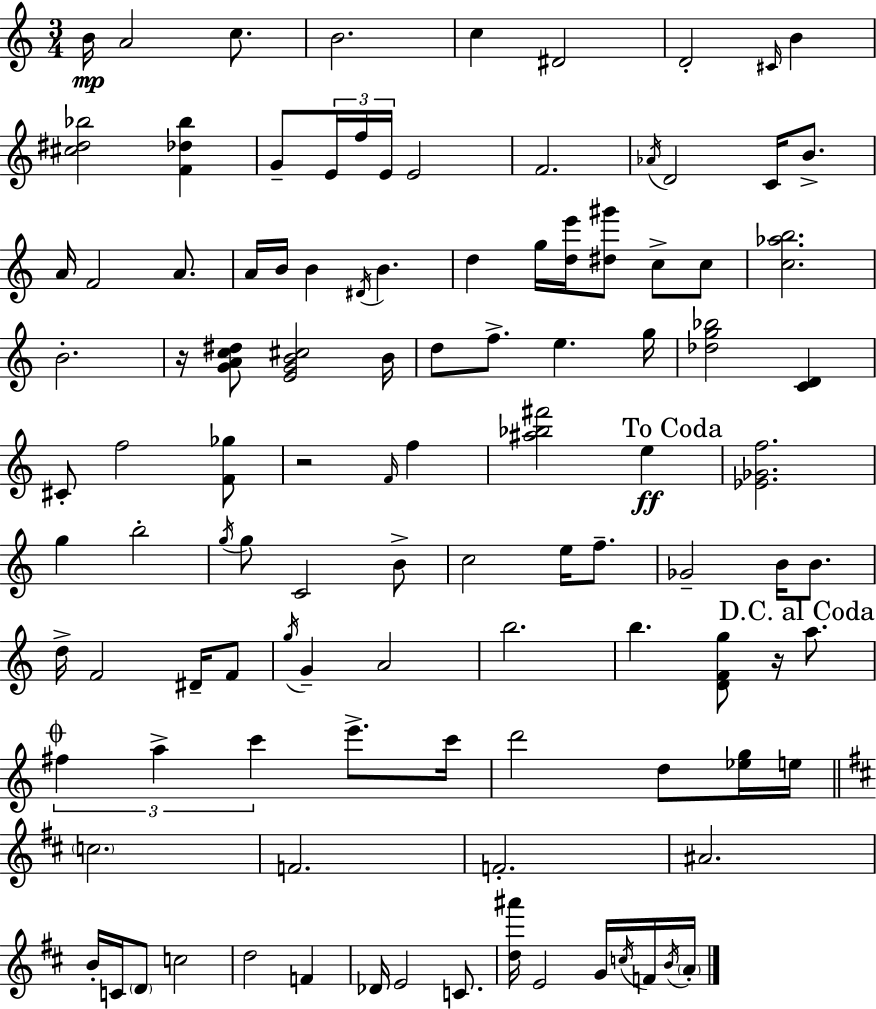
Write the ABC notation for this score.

X:1
T:
M:3/4
L:1/8
K:C
!mp!B/2 A4 c3/2 | B6 | c2 ^D4 | .D4 {^C/2} B2 |
[^c^d_b]4 [F_d_b]2 | !tenuto!G (3E/2 f/2 E/2 E4 | F6 | {/_A/2} D4 C/2 !accent!B3/2 |
A/2 F4 A3/2 | A/2 B/2 B2 {/^D/2} B3 | d2 g/2 [de']/2 [^d^g'] !accent!c c | [c_ab]6 |
.B6 | z/2 [GAc^d] [EGB^c]4 B/2 | d !accent!f3/2 e3 g/2 | [_dg_b]4 [C=D]2 |
.^C f4 [F_g] | z4 {F/2} f2 | [^a_b^f']4 !ff!e2 "^To Coda"| [_E_Gf]6 |
g2 .b4 | {/g/2} g C4 !accent!B | c4 e/2 !tenuto!f3/2 | !tenuto!_G4 B/2 B3/2 |
!accent!d/2 F4 !tenuto!^D/2 F | {/g/2} !tenuto!G2 A4 | b6 | b3 [DFg] z/2 a3/2 "^D.C. al Coda"|
(3!coda!^f2 !accent!a2 c'2 !accent!e'3/2 c'/2 | d'4 d [_eg]/2 =e/2 ||
K:D
=c6 | =F6 | .=F6 | ^A6 |
.B/2 =C/2 D =c4 | d4 =F2 | _D/2 E4 =C3/2 | [d^a']/2 E4 G/2 {/=c/2} =F/2 {/B/2} .=A/2 |]